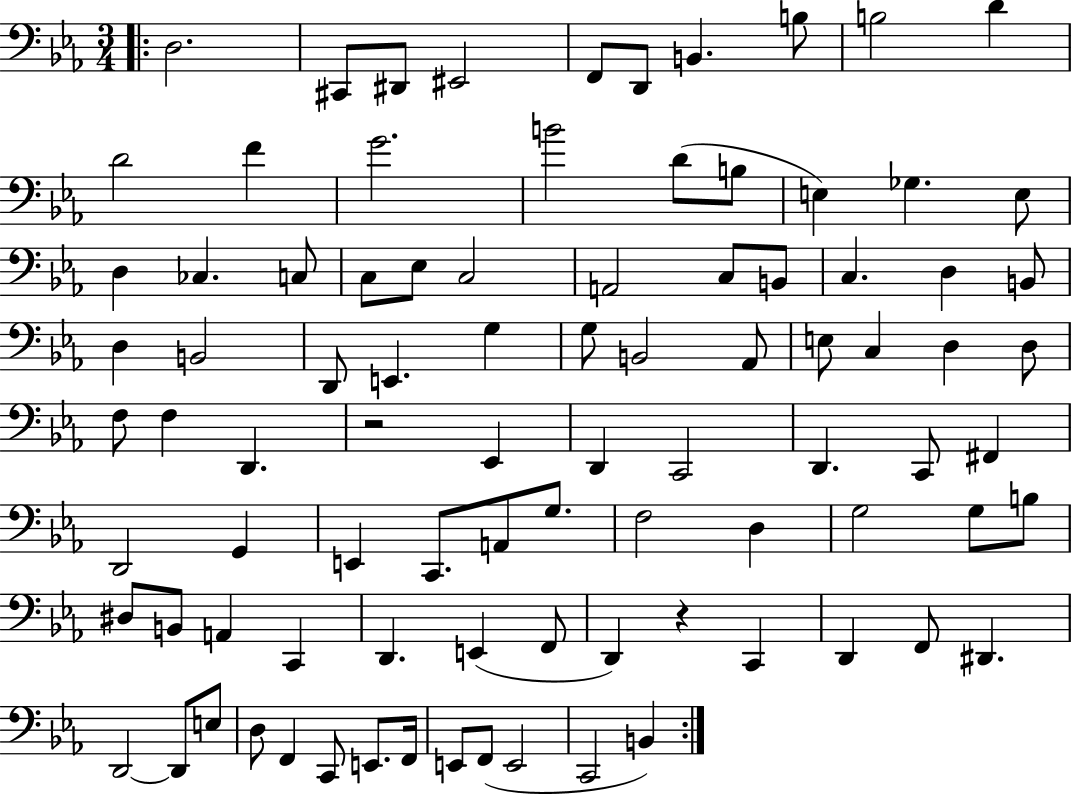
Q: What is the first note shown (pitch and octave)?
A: D3